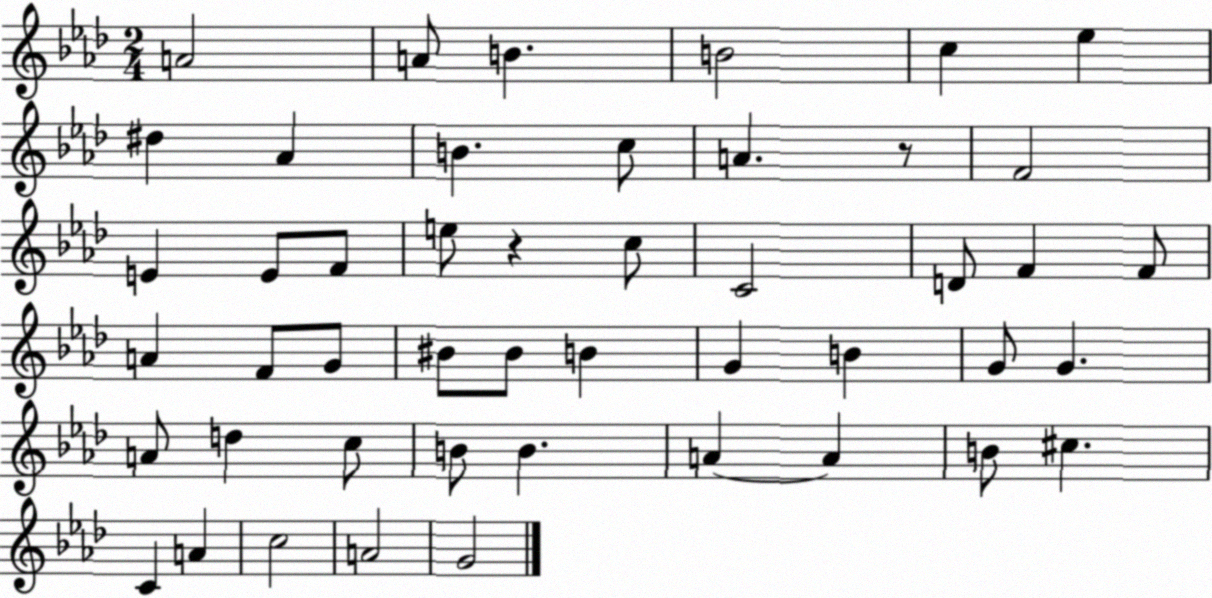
X:1
T:
M:2/4
L:1/8
K:Ab
=A4 | =A =B3 | =B4 | c2 e2 |
^d2 A2 | =B3 c | =A3 z | F4 |
=E2 =E F | =e z2 c | C4 | =D F2 F |
=A2 F G | ^B ^B =B2 | G2 =B2 | G G3 |
=A =d2 c | =B =B3 | =A2- =A2 | =B ^c3 |
C2 =A2 | c4 | =A4 | G4 |]